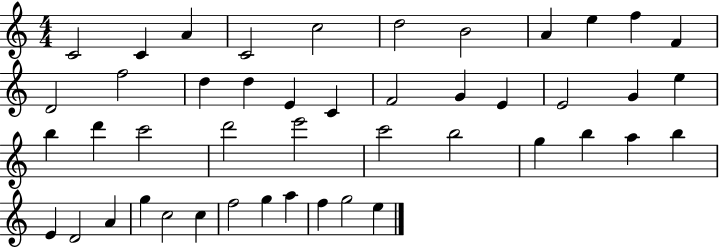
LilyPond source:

{
  \clef treble
  \numericTimeSignature
  \time 4/4
  \key c \major
  c'2 c'4 a'4 | c'2 c''2 | d''2 b'2 | a'4 e''4 f''4 f'4 | \break d'2 f''2 | d''4 d''4 e'4 c'4 | f'2 g'4 e'4 | e'2 g'4 e''4 | \break b''4 d'''4 c'''2 | d'''2 e'''2 | c'''2 b''2 | g''4 b''4 a''4 b''4 | \break e'4 d'2 a'4 | g''4 c''2 c''4 | f''2 g''4 a''4 | f''4 g''2 e''4 | \break \bar "|."
}